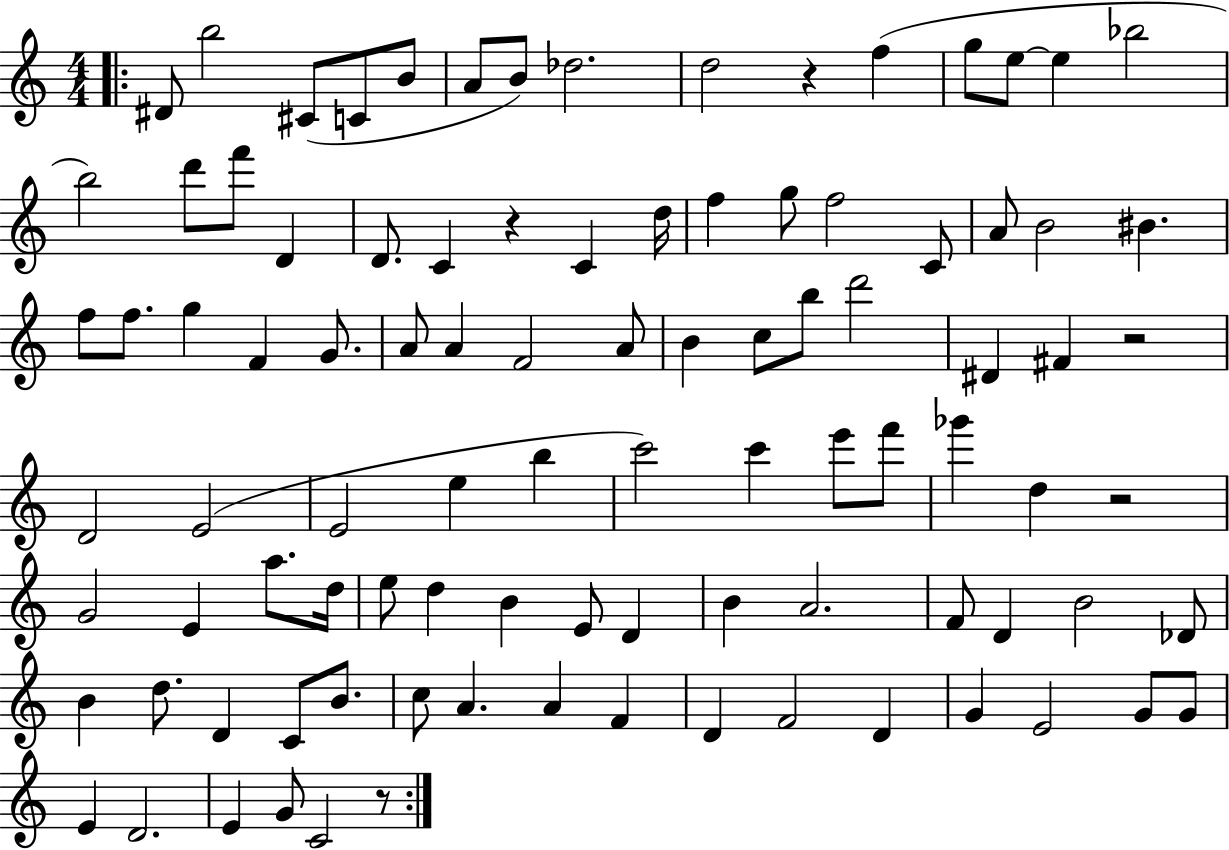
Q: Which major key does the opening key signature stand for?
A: C major